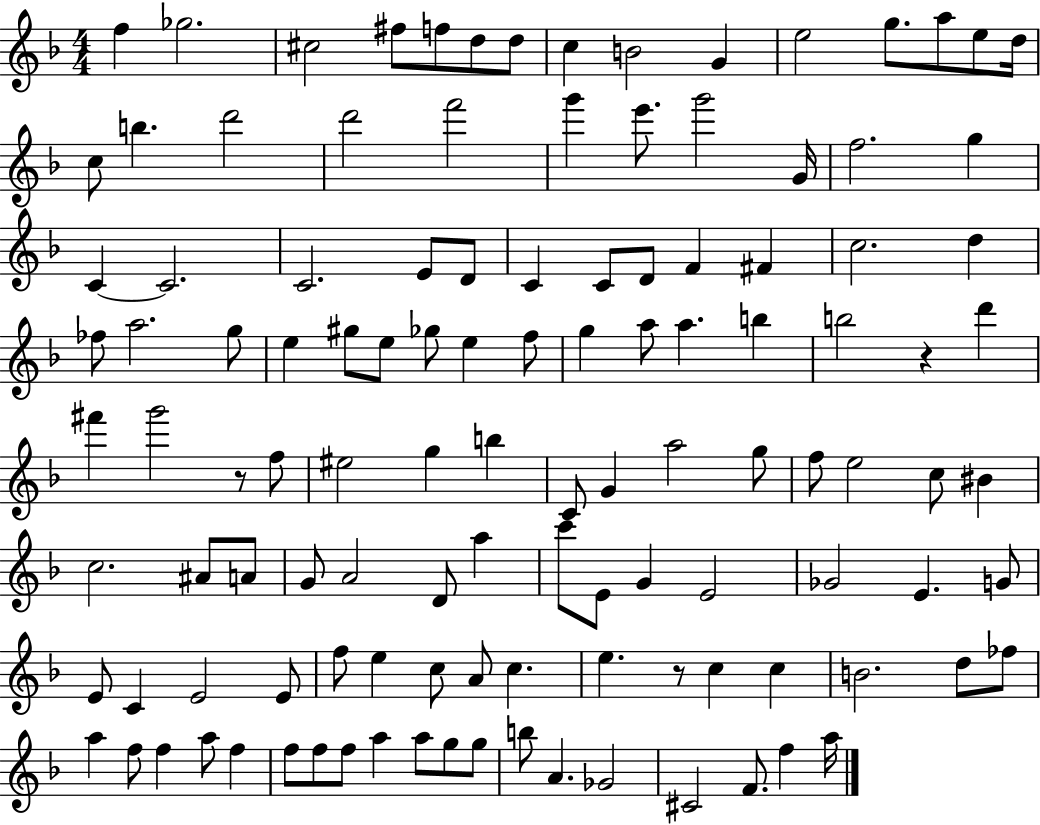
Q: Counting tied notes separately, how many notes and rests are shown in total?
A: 118